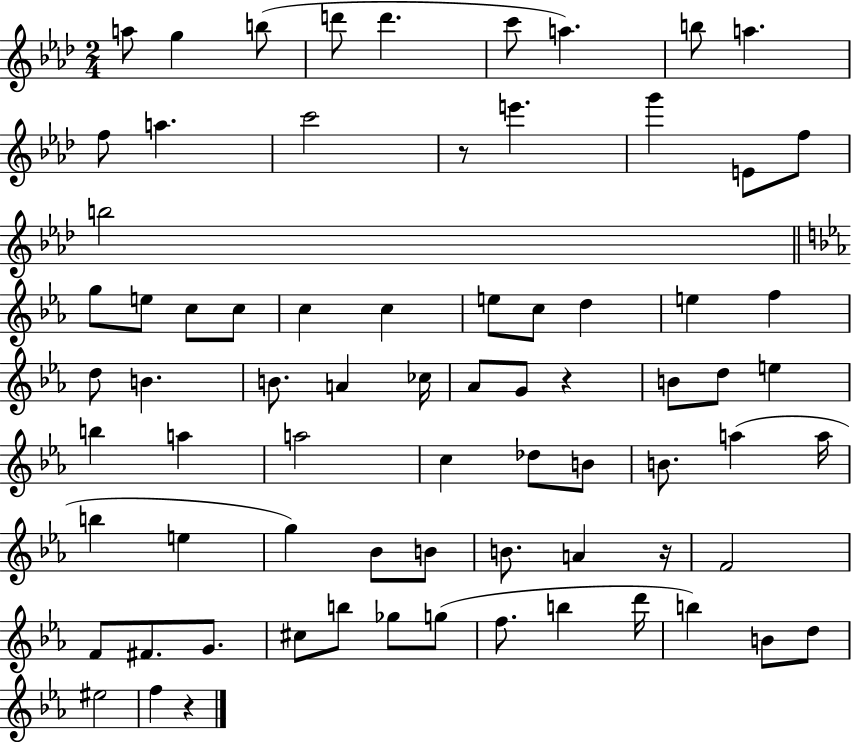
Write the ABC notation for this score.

X:1
T:
M:2/4
L:1/8
K:Ab
=a g2 (=b | =d' =d'3 | c' =a3) | =b =a3 |
f =a3 | c'4 | z =e'3 | g'2 =E f |
=b4 ||
K:Eb
g =e c c | c2 c2 | =e c d2 | =e2 f2 |
d =B3 | =B3/2 =A2 _c/2 | A G z2 | =B d =e2 |
=b2 =a2 | =a4 | c2 _d =B | =B3/2 (=a2 =a/2 |
=b2 =e2 | g2) B =B | =B3/2 =A2 z/2 | F4 |
F ^F3/2 G3/2 | ^c =b _g (=g | f3/2 =b2 d'/2 | =b2) =B d |
^e4 | f2 z2 |]